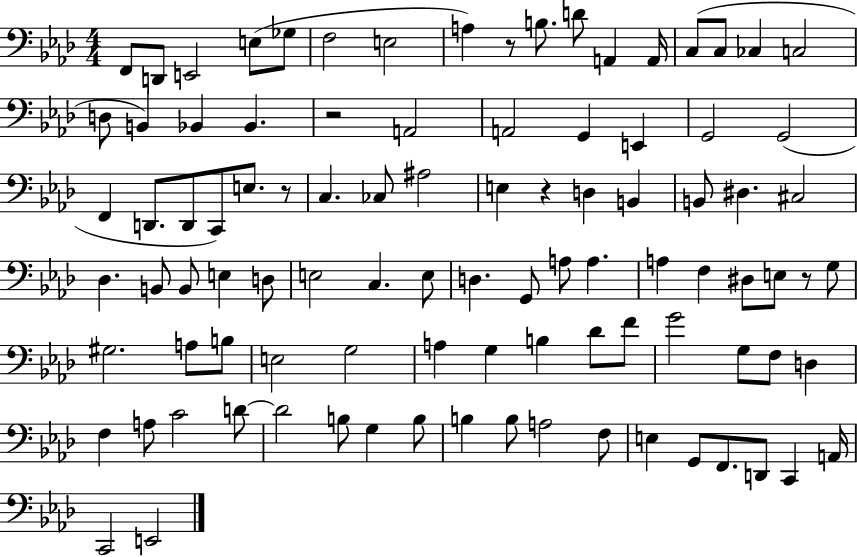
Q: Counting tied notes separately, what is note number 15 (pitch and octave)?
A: Cb3